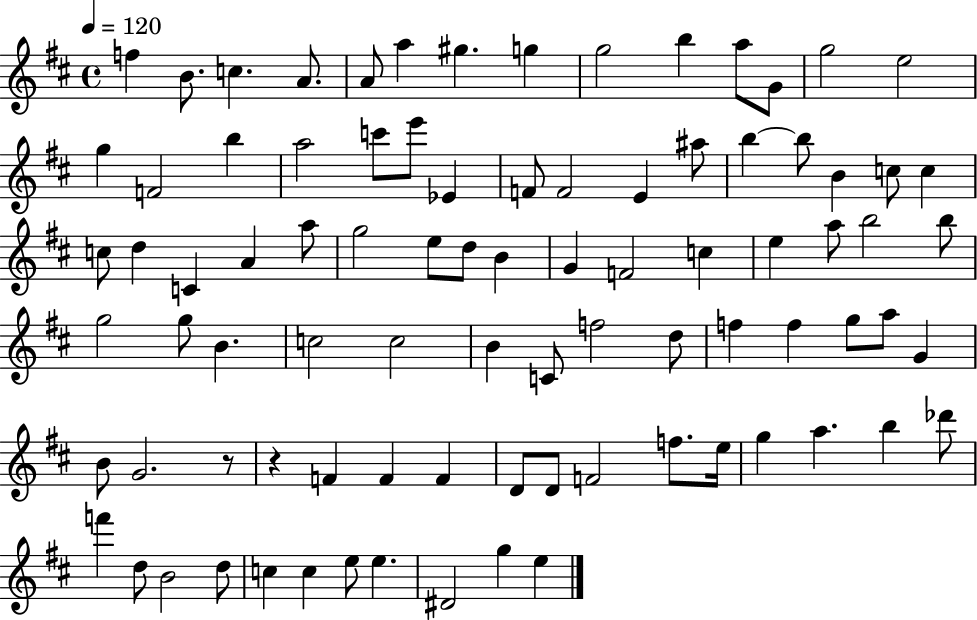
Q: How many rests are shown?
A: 2